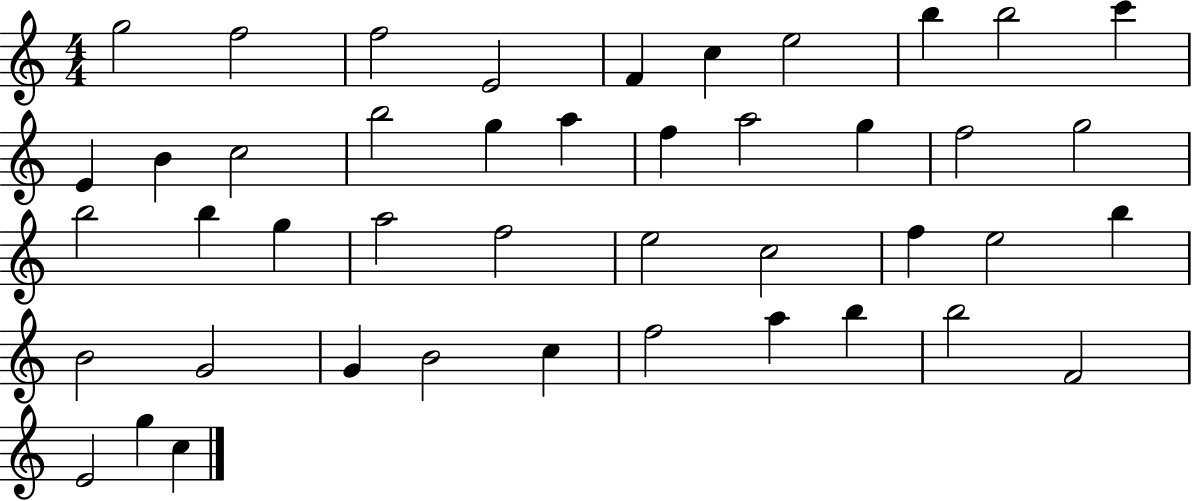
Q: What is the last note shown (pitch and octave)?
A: C5